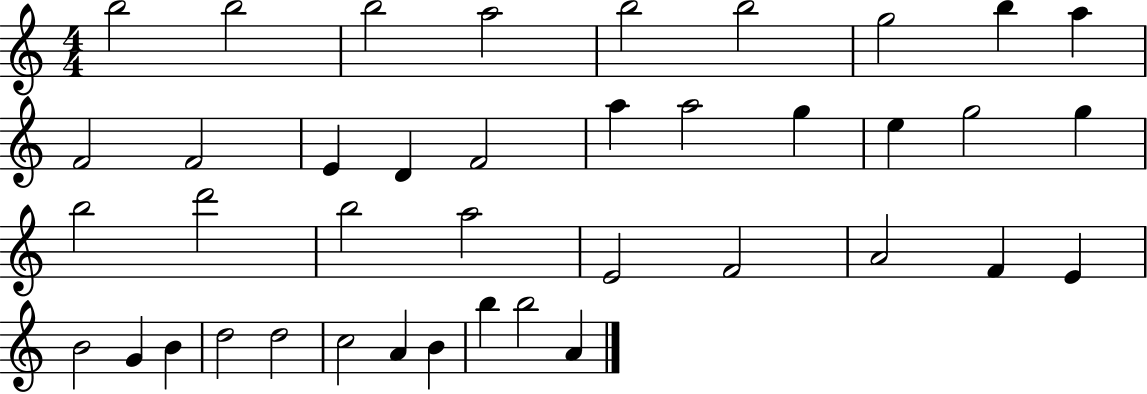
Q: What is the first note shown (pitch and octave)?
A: B5